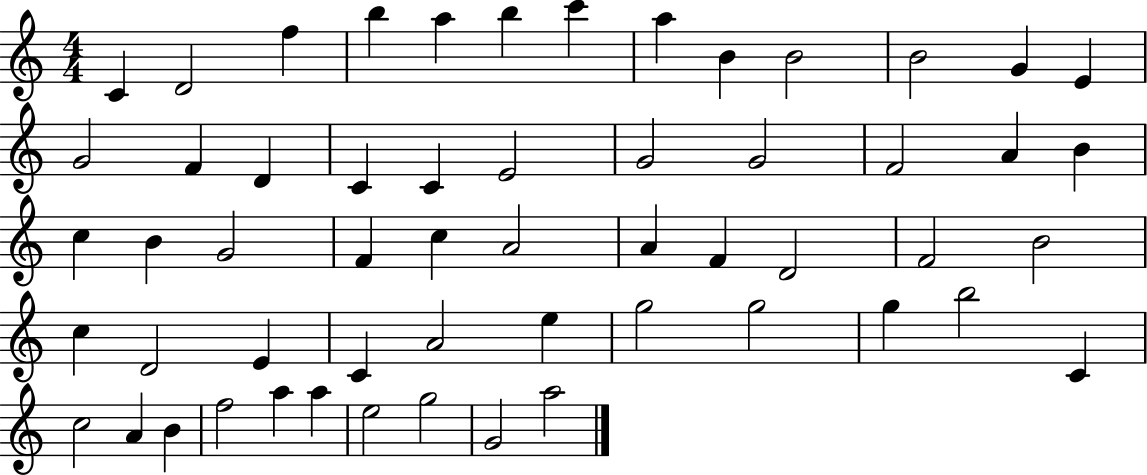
{
  \clef treble
  \numericTimeSignature
  \time 4/4
  \key c \major
  c'4 d'2 f''4 | b''4 a''4 b''4 c'''4 | a''4 b'4 b'2 | b'2 g'4 e'4 | \break g'2 f'4 d'4 | c'4 c'4 e'2 | g'2 g'2 | f'2 a'4 b'4 | \break c''4 b'4 g'2 | f'4 c''4 a'2 | a'4 f'4 d'2 | f'2 b'2 | \break c''4 d'2 e'4 | c'4 a'2 e''4 | g''2 g''2 | g''4 b''2 c'4 | \break c''2 a'4 b'4 | f''2 a''4 a''4 | e''2 g''2 | g'2 a''2 | \break \bar "|."
}